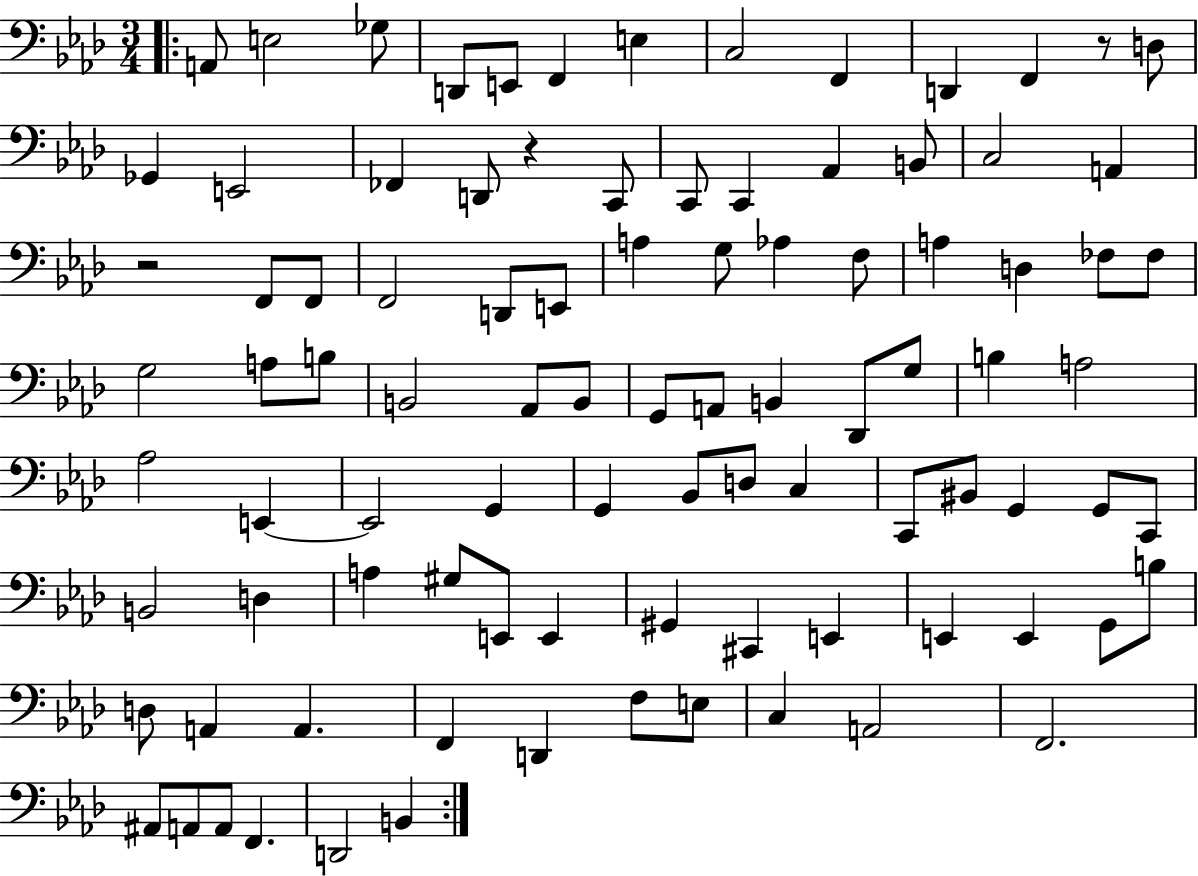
{
  \clef bass
  \numericTimeSignature
  \time 3/4
  \key aes \major
  \repeat volta 2 { \bar ".|:" a,8 e2 ges8 | d,8 e,8 f,4 e4 | c2 f,4 | d,4 f,4 r8 d8 | \break ges,4 e,2 | fes,4 d,8 r4 c,8 | c,8 c,4 aes,4 b,8 | c2 a,4 | \break r2 f,8 f,8 | f,2 d,8 e,8 | a4 g8 aes4 f8 | a4 d4 fes8 fes8 | \break g2 a8 b8 | b,2 aes,8 b,8 | g,8 a,8 b,4 des,8 g8 | b4 a2 | \break aes2 e,4~ | e,2 g,4 | g,4 bes,8 d8 c4 | c,8 bis,8 g,4 g,8 c,8 | \break b,2 d4 | a4 gis8 e,8 e,4 | gis,4 cis,4 e,4 | e,4 e,4 g,8 b8 | \break d8 a,4 a,4. | f,4 d,4 f8 e8 | c4 a,2 | f,2. | \break ais,8 a,8 a,8 f,4. | d,2 b,4 | }
}